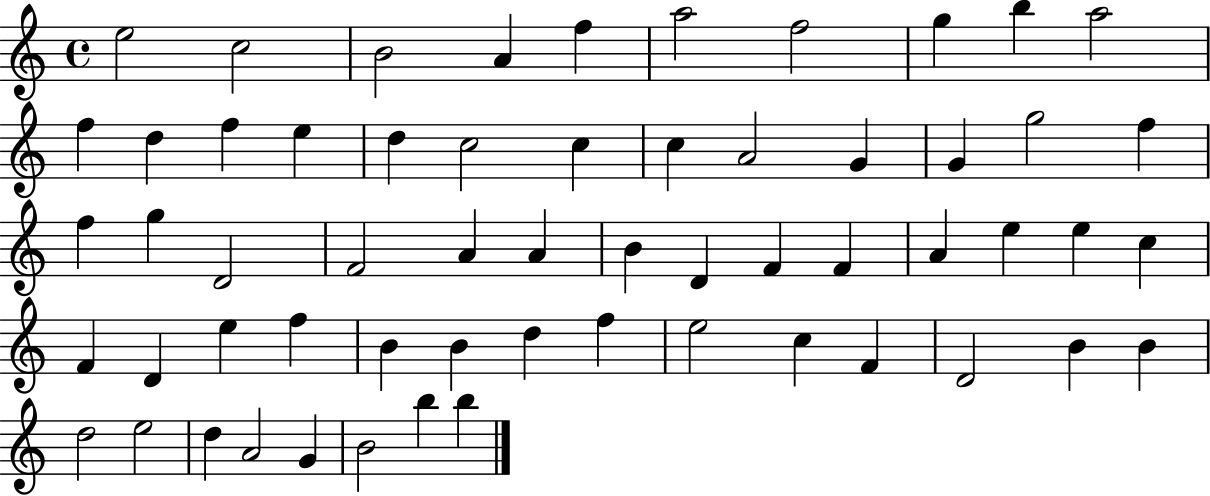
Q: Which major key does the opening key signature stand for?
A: C major